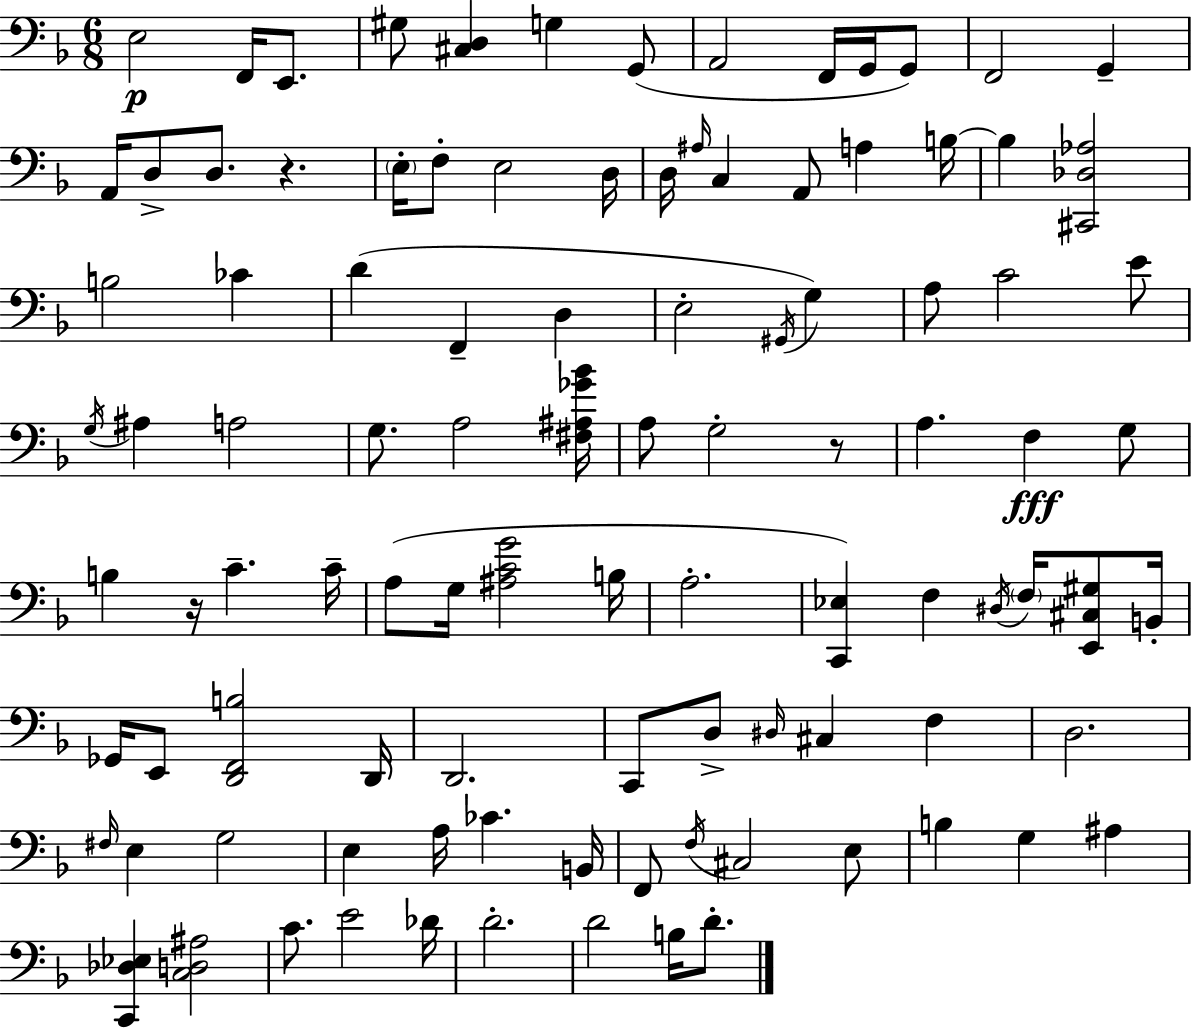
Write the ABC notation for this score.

X:1
T:
M:6/8
L:1/8
K:Dm clef=bass
!p!E,4 F,,/2 E,,3/2 | ^G, [^C,D,]2 =G,2 (=G,, | A,,4 F,,/2 G,,/2 G,,) | F,,4 !tenuto!G,,2 |
A,,/2 !accent!D, D,3/2 z3 | .E,/2 .F, E,4 D,/2 | D,/2 {^A,/2} C,2 =A,, =A,2 =B,/2- | =B,2 [^C,,_D,_A,]4 |
=B,4 _C2 | (D2 !tenuto!F,,2 D,2 | .E,4 {/^G,,/2} =G,2) | A, C4 E |
{/G,/2} ^A,2 =A,4 | G,3/2 A,4 [^F,^A,_GB]/2 | A, .G,4 z | A,3 !fff!F,2 G, |
=B,2 z/2 !tenuto!C3 !tenuto!C/2 | (A, G,/2 [^A,CG]4 =B,/2 | .A,6 | [C,,_E,]2) F,2 {/^D,/2} F,/2 [=E,,^C,^G,] .=B,,/2 |
_G,,/2 E,, [D,,F,,=B,]4 D,,/2 | D,,6 | C,, !accent!D, {^D,/2} ^C,2 F,2 | D,6 |
{^F,/2} E,2 G,4 | E,2 A,/2 _C3 =B,,/2 | F,, {/F,/2} ^C,4 E, | =B,2 G,2 ^A,2 |
[C,,_D,_E,]2 [C,=D,^A,]4 | C3/2 E4 _D/2 | .D6 | D4 =B,/2 .D3/2 |]